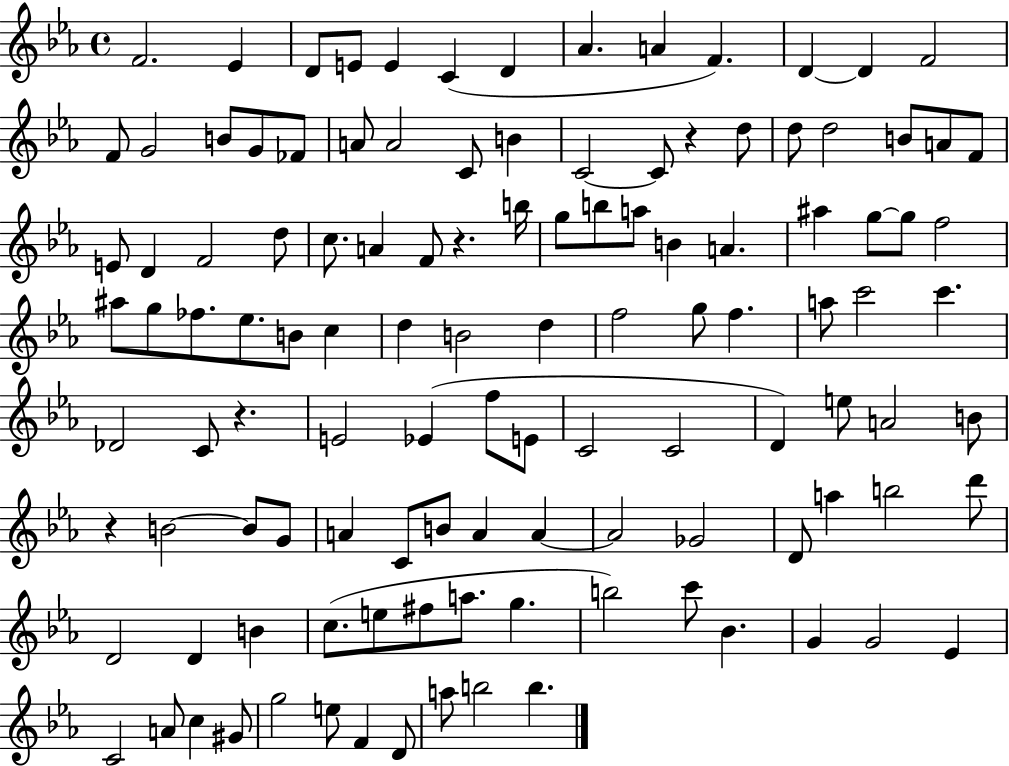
X:1
T:
M:C
L:1/8
K:Eb
F6 E2 | D =E =E2 (C2 D2 | A3 =A2 F3) | D2- D2 F4 |
F G4 =B G _F | =A =A4 C =B2 | C4- C z2 d | d d4 =B =A F |
=E D2 F4 d | c3/2 =A2 F z3 =b/2 | g =b =a =B2 =A3 | ^a2 g- g f4 |
^a g _f3/2 e3/2 =B c2 | d2 =B4 d2 | f4 g f3 | =a c'4 c'3 |
_D4 C z3 | =E4 (_E2 f =E | C4 C4 | D2) =e =A4 =B |
z2 =B4- =B G | =A2 C =B =A2 =A2- | =A4 _G4 | D =a2 =b4 d' |
D4 D2 =B2 | (c3/2 =e ^f =a3/2 g3 | =b4) c' _B3 | G2 G4 E2 |
C4 =A c2 ^G | g4 =e F2 D | =a =b4 =b3 |]